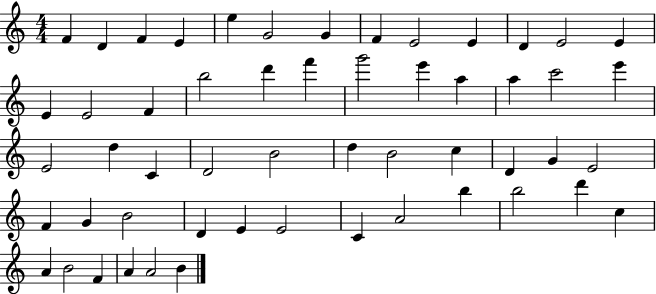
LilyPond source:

{
  \clef treble
  \numericTimeSignature
  \time 4/4
  \key c \major
  f'4 d'4 f'4 e'4 | e''4 g'2 g'4 | f'4 e'2 e'4 | d'4 e'2 e'4 | \break e'4 e'2 f'4 | b''2 d'''4 f'''4 | g'''2 e'''4 a''4 | a''4 c'''2 e'''4 | \break e'2 d''4 c'4 | d'2 b'2 | d''4 b'2 c''4 | d'4 g'4 e'2 | \break f'4 g'4 b'2 | d'4 e'4 e'2 | c'4 a'2 b''4 | b''2 d'''4 c''4 | \break a'4 b'2 f'4 | a'4 a'2 b'4 | \bar "|."
}